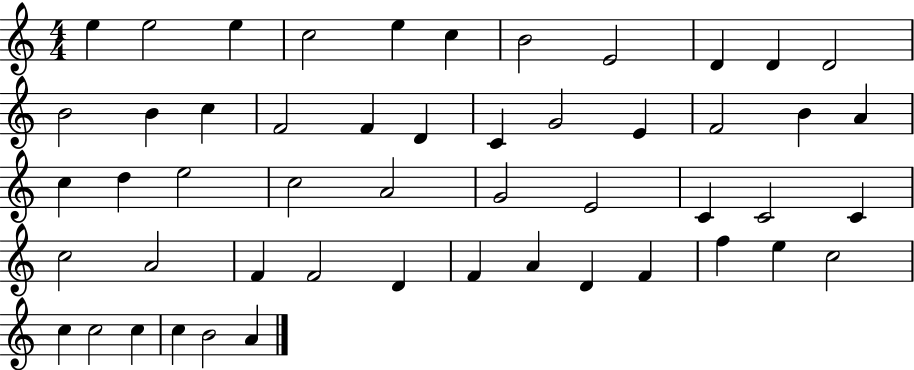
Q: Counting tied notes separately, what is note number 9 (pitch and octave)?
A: D4